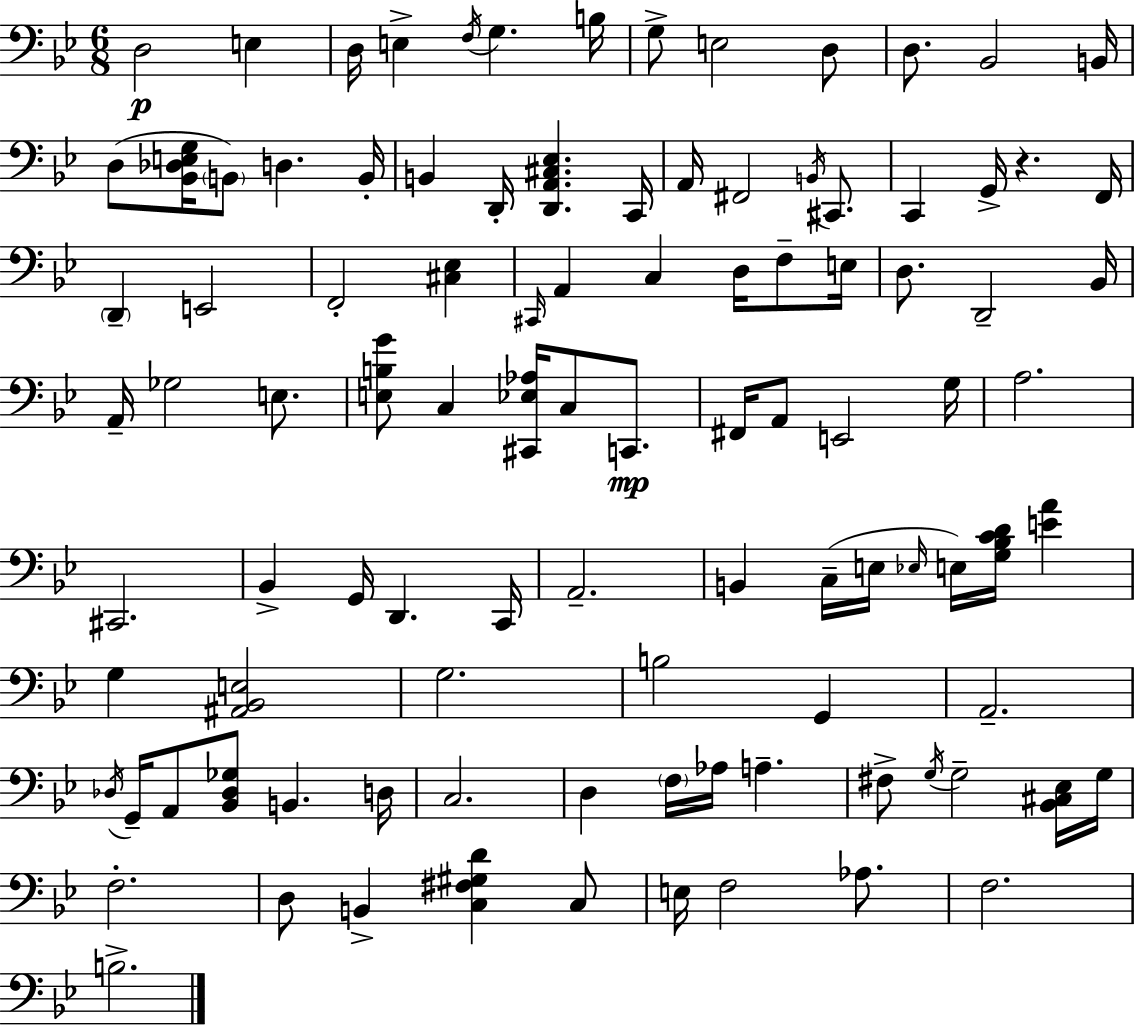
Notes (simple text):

D3/h E3/q D3/s E3/q {F3/s} G3/q. B3/s G3/e E3/h D3/e D3/e. Bb2/h B2/s D3/e [Bb2,Db3,E3,G3]/s B2/e D3/q. B2/s B2/q D2/s [D2,A2,C#3,Eb3]/q. C2/s A2/s F#2/h {B2/s} C#2/e. C2/q G2/s R/q. F2/s D2/q E2/h F2/h [C#3,Eb3]/q {C#2/s} A2/q C3/q D3/s F3/e E3/s D3/e. D2/h Bb2/s A2/s Gb3/h E3/e. [E3,B3,G4]/e C3/q [C#2,Eb3,Ab3]/s C3/e C2/e. F#2/s A2/e E2/h G3/s A3/h. C#2/h. Bb2/q G2/s D2/q. C2/s A2/h. B2/q C3/s E3/s {Eb3/s} E3/s [G3,Bb3,C4,D4]/s [E4,A4]/q G3/q [A#2,Bb2,E3]/h G3/h. B3/h G2/q A2/h. {Db3/s} G2/s A2/e [Bb2,Db3,Gb3]/e B2/q. D3/s C3/h. D3/q F3/s Ab3/s A3/q. F#3/e {G3/s} G3/h [Bb2,C#3,Eb3]/s G3/s F3/h. D3/e B2/q [C3,F#3,G#3,D4]/q C3/e E3/s F3/h Ab3/e. F3/h. B3/h.